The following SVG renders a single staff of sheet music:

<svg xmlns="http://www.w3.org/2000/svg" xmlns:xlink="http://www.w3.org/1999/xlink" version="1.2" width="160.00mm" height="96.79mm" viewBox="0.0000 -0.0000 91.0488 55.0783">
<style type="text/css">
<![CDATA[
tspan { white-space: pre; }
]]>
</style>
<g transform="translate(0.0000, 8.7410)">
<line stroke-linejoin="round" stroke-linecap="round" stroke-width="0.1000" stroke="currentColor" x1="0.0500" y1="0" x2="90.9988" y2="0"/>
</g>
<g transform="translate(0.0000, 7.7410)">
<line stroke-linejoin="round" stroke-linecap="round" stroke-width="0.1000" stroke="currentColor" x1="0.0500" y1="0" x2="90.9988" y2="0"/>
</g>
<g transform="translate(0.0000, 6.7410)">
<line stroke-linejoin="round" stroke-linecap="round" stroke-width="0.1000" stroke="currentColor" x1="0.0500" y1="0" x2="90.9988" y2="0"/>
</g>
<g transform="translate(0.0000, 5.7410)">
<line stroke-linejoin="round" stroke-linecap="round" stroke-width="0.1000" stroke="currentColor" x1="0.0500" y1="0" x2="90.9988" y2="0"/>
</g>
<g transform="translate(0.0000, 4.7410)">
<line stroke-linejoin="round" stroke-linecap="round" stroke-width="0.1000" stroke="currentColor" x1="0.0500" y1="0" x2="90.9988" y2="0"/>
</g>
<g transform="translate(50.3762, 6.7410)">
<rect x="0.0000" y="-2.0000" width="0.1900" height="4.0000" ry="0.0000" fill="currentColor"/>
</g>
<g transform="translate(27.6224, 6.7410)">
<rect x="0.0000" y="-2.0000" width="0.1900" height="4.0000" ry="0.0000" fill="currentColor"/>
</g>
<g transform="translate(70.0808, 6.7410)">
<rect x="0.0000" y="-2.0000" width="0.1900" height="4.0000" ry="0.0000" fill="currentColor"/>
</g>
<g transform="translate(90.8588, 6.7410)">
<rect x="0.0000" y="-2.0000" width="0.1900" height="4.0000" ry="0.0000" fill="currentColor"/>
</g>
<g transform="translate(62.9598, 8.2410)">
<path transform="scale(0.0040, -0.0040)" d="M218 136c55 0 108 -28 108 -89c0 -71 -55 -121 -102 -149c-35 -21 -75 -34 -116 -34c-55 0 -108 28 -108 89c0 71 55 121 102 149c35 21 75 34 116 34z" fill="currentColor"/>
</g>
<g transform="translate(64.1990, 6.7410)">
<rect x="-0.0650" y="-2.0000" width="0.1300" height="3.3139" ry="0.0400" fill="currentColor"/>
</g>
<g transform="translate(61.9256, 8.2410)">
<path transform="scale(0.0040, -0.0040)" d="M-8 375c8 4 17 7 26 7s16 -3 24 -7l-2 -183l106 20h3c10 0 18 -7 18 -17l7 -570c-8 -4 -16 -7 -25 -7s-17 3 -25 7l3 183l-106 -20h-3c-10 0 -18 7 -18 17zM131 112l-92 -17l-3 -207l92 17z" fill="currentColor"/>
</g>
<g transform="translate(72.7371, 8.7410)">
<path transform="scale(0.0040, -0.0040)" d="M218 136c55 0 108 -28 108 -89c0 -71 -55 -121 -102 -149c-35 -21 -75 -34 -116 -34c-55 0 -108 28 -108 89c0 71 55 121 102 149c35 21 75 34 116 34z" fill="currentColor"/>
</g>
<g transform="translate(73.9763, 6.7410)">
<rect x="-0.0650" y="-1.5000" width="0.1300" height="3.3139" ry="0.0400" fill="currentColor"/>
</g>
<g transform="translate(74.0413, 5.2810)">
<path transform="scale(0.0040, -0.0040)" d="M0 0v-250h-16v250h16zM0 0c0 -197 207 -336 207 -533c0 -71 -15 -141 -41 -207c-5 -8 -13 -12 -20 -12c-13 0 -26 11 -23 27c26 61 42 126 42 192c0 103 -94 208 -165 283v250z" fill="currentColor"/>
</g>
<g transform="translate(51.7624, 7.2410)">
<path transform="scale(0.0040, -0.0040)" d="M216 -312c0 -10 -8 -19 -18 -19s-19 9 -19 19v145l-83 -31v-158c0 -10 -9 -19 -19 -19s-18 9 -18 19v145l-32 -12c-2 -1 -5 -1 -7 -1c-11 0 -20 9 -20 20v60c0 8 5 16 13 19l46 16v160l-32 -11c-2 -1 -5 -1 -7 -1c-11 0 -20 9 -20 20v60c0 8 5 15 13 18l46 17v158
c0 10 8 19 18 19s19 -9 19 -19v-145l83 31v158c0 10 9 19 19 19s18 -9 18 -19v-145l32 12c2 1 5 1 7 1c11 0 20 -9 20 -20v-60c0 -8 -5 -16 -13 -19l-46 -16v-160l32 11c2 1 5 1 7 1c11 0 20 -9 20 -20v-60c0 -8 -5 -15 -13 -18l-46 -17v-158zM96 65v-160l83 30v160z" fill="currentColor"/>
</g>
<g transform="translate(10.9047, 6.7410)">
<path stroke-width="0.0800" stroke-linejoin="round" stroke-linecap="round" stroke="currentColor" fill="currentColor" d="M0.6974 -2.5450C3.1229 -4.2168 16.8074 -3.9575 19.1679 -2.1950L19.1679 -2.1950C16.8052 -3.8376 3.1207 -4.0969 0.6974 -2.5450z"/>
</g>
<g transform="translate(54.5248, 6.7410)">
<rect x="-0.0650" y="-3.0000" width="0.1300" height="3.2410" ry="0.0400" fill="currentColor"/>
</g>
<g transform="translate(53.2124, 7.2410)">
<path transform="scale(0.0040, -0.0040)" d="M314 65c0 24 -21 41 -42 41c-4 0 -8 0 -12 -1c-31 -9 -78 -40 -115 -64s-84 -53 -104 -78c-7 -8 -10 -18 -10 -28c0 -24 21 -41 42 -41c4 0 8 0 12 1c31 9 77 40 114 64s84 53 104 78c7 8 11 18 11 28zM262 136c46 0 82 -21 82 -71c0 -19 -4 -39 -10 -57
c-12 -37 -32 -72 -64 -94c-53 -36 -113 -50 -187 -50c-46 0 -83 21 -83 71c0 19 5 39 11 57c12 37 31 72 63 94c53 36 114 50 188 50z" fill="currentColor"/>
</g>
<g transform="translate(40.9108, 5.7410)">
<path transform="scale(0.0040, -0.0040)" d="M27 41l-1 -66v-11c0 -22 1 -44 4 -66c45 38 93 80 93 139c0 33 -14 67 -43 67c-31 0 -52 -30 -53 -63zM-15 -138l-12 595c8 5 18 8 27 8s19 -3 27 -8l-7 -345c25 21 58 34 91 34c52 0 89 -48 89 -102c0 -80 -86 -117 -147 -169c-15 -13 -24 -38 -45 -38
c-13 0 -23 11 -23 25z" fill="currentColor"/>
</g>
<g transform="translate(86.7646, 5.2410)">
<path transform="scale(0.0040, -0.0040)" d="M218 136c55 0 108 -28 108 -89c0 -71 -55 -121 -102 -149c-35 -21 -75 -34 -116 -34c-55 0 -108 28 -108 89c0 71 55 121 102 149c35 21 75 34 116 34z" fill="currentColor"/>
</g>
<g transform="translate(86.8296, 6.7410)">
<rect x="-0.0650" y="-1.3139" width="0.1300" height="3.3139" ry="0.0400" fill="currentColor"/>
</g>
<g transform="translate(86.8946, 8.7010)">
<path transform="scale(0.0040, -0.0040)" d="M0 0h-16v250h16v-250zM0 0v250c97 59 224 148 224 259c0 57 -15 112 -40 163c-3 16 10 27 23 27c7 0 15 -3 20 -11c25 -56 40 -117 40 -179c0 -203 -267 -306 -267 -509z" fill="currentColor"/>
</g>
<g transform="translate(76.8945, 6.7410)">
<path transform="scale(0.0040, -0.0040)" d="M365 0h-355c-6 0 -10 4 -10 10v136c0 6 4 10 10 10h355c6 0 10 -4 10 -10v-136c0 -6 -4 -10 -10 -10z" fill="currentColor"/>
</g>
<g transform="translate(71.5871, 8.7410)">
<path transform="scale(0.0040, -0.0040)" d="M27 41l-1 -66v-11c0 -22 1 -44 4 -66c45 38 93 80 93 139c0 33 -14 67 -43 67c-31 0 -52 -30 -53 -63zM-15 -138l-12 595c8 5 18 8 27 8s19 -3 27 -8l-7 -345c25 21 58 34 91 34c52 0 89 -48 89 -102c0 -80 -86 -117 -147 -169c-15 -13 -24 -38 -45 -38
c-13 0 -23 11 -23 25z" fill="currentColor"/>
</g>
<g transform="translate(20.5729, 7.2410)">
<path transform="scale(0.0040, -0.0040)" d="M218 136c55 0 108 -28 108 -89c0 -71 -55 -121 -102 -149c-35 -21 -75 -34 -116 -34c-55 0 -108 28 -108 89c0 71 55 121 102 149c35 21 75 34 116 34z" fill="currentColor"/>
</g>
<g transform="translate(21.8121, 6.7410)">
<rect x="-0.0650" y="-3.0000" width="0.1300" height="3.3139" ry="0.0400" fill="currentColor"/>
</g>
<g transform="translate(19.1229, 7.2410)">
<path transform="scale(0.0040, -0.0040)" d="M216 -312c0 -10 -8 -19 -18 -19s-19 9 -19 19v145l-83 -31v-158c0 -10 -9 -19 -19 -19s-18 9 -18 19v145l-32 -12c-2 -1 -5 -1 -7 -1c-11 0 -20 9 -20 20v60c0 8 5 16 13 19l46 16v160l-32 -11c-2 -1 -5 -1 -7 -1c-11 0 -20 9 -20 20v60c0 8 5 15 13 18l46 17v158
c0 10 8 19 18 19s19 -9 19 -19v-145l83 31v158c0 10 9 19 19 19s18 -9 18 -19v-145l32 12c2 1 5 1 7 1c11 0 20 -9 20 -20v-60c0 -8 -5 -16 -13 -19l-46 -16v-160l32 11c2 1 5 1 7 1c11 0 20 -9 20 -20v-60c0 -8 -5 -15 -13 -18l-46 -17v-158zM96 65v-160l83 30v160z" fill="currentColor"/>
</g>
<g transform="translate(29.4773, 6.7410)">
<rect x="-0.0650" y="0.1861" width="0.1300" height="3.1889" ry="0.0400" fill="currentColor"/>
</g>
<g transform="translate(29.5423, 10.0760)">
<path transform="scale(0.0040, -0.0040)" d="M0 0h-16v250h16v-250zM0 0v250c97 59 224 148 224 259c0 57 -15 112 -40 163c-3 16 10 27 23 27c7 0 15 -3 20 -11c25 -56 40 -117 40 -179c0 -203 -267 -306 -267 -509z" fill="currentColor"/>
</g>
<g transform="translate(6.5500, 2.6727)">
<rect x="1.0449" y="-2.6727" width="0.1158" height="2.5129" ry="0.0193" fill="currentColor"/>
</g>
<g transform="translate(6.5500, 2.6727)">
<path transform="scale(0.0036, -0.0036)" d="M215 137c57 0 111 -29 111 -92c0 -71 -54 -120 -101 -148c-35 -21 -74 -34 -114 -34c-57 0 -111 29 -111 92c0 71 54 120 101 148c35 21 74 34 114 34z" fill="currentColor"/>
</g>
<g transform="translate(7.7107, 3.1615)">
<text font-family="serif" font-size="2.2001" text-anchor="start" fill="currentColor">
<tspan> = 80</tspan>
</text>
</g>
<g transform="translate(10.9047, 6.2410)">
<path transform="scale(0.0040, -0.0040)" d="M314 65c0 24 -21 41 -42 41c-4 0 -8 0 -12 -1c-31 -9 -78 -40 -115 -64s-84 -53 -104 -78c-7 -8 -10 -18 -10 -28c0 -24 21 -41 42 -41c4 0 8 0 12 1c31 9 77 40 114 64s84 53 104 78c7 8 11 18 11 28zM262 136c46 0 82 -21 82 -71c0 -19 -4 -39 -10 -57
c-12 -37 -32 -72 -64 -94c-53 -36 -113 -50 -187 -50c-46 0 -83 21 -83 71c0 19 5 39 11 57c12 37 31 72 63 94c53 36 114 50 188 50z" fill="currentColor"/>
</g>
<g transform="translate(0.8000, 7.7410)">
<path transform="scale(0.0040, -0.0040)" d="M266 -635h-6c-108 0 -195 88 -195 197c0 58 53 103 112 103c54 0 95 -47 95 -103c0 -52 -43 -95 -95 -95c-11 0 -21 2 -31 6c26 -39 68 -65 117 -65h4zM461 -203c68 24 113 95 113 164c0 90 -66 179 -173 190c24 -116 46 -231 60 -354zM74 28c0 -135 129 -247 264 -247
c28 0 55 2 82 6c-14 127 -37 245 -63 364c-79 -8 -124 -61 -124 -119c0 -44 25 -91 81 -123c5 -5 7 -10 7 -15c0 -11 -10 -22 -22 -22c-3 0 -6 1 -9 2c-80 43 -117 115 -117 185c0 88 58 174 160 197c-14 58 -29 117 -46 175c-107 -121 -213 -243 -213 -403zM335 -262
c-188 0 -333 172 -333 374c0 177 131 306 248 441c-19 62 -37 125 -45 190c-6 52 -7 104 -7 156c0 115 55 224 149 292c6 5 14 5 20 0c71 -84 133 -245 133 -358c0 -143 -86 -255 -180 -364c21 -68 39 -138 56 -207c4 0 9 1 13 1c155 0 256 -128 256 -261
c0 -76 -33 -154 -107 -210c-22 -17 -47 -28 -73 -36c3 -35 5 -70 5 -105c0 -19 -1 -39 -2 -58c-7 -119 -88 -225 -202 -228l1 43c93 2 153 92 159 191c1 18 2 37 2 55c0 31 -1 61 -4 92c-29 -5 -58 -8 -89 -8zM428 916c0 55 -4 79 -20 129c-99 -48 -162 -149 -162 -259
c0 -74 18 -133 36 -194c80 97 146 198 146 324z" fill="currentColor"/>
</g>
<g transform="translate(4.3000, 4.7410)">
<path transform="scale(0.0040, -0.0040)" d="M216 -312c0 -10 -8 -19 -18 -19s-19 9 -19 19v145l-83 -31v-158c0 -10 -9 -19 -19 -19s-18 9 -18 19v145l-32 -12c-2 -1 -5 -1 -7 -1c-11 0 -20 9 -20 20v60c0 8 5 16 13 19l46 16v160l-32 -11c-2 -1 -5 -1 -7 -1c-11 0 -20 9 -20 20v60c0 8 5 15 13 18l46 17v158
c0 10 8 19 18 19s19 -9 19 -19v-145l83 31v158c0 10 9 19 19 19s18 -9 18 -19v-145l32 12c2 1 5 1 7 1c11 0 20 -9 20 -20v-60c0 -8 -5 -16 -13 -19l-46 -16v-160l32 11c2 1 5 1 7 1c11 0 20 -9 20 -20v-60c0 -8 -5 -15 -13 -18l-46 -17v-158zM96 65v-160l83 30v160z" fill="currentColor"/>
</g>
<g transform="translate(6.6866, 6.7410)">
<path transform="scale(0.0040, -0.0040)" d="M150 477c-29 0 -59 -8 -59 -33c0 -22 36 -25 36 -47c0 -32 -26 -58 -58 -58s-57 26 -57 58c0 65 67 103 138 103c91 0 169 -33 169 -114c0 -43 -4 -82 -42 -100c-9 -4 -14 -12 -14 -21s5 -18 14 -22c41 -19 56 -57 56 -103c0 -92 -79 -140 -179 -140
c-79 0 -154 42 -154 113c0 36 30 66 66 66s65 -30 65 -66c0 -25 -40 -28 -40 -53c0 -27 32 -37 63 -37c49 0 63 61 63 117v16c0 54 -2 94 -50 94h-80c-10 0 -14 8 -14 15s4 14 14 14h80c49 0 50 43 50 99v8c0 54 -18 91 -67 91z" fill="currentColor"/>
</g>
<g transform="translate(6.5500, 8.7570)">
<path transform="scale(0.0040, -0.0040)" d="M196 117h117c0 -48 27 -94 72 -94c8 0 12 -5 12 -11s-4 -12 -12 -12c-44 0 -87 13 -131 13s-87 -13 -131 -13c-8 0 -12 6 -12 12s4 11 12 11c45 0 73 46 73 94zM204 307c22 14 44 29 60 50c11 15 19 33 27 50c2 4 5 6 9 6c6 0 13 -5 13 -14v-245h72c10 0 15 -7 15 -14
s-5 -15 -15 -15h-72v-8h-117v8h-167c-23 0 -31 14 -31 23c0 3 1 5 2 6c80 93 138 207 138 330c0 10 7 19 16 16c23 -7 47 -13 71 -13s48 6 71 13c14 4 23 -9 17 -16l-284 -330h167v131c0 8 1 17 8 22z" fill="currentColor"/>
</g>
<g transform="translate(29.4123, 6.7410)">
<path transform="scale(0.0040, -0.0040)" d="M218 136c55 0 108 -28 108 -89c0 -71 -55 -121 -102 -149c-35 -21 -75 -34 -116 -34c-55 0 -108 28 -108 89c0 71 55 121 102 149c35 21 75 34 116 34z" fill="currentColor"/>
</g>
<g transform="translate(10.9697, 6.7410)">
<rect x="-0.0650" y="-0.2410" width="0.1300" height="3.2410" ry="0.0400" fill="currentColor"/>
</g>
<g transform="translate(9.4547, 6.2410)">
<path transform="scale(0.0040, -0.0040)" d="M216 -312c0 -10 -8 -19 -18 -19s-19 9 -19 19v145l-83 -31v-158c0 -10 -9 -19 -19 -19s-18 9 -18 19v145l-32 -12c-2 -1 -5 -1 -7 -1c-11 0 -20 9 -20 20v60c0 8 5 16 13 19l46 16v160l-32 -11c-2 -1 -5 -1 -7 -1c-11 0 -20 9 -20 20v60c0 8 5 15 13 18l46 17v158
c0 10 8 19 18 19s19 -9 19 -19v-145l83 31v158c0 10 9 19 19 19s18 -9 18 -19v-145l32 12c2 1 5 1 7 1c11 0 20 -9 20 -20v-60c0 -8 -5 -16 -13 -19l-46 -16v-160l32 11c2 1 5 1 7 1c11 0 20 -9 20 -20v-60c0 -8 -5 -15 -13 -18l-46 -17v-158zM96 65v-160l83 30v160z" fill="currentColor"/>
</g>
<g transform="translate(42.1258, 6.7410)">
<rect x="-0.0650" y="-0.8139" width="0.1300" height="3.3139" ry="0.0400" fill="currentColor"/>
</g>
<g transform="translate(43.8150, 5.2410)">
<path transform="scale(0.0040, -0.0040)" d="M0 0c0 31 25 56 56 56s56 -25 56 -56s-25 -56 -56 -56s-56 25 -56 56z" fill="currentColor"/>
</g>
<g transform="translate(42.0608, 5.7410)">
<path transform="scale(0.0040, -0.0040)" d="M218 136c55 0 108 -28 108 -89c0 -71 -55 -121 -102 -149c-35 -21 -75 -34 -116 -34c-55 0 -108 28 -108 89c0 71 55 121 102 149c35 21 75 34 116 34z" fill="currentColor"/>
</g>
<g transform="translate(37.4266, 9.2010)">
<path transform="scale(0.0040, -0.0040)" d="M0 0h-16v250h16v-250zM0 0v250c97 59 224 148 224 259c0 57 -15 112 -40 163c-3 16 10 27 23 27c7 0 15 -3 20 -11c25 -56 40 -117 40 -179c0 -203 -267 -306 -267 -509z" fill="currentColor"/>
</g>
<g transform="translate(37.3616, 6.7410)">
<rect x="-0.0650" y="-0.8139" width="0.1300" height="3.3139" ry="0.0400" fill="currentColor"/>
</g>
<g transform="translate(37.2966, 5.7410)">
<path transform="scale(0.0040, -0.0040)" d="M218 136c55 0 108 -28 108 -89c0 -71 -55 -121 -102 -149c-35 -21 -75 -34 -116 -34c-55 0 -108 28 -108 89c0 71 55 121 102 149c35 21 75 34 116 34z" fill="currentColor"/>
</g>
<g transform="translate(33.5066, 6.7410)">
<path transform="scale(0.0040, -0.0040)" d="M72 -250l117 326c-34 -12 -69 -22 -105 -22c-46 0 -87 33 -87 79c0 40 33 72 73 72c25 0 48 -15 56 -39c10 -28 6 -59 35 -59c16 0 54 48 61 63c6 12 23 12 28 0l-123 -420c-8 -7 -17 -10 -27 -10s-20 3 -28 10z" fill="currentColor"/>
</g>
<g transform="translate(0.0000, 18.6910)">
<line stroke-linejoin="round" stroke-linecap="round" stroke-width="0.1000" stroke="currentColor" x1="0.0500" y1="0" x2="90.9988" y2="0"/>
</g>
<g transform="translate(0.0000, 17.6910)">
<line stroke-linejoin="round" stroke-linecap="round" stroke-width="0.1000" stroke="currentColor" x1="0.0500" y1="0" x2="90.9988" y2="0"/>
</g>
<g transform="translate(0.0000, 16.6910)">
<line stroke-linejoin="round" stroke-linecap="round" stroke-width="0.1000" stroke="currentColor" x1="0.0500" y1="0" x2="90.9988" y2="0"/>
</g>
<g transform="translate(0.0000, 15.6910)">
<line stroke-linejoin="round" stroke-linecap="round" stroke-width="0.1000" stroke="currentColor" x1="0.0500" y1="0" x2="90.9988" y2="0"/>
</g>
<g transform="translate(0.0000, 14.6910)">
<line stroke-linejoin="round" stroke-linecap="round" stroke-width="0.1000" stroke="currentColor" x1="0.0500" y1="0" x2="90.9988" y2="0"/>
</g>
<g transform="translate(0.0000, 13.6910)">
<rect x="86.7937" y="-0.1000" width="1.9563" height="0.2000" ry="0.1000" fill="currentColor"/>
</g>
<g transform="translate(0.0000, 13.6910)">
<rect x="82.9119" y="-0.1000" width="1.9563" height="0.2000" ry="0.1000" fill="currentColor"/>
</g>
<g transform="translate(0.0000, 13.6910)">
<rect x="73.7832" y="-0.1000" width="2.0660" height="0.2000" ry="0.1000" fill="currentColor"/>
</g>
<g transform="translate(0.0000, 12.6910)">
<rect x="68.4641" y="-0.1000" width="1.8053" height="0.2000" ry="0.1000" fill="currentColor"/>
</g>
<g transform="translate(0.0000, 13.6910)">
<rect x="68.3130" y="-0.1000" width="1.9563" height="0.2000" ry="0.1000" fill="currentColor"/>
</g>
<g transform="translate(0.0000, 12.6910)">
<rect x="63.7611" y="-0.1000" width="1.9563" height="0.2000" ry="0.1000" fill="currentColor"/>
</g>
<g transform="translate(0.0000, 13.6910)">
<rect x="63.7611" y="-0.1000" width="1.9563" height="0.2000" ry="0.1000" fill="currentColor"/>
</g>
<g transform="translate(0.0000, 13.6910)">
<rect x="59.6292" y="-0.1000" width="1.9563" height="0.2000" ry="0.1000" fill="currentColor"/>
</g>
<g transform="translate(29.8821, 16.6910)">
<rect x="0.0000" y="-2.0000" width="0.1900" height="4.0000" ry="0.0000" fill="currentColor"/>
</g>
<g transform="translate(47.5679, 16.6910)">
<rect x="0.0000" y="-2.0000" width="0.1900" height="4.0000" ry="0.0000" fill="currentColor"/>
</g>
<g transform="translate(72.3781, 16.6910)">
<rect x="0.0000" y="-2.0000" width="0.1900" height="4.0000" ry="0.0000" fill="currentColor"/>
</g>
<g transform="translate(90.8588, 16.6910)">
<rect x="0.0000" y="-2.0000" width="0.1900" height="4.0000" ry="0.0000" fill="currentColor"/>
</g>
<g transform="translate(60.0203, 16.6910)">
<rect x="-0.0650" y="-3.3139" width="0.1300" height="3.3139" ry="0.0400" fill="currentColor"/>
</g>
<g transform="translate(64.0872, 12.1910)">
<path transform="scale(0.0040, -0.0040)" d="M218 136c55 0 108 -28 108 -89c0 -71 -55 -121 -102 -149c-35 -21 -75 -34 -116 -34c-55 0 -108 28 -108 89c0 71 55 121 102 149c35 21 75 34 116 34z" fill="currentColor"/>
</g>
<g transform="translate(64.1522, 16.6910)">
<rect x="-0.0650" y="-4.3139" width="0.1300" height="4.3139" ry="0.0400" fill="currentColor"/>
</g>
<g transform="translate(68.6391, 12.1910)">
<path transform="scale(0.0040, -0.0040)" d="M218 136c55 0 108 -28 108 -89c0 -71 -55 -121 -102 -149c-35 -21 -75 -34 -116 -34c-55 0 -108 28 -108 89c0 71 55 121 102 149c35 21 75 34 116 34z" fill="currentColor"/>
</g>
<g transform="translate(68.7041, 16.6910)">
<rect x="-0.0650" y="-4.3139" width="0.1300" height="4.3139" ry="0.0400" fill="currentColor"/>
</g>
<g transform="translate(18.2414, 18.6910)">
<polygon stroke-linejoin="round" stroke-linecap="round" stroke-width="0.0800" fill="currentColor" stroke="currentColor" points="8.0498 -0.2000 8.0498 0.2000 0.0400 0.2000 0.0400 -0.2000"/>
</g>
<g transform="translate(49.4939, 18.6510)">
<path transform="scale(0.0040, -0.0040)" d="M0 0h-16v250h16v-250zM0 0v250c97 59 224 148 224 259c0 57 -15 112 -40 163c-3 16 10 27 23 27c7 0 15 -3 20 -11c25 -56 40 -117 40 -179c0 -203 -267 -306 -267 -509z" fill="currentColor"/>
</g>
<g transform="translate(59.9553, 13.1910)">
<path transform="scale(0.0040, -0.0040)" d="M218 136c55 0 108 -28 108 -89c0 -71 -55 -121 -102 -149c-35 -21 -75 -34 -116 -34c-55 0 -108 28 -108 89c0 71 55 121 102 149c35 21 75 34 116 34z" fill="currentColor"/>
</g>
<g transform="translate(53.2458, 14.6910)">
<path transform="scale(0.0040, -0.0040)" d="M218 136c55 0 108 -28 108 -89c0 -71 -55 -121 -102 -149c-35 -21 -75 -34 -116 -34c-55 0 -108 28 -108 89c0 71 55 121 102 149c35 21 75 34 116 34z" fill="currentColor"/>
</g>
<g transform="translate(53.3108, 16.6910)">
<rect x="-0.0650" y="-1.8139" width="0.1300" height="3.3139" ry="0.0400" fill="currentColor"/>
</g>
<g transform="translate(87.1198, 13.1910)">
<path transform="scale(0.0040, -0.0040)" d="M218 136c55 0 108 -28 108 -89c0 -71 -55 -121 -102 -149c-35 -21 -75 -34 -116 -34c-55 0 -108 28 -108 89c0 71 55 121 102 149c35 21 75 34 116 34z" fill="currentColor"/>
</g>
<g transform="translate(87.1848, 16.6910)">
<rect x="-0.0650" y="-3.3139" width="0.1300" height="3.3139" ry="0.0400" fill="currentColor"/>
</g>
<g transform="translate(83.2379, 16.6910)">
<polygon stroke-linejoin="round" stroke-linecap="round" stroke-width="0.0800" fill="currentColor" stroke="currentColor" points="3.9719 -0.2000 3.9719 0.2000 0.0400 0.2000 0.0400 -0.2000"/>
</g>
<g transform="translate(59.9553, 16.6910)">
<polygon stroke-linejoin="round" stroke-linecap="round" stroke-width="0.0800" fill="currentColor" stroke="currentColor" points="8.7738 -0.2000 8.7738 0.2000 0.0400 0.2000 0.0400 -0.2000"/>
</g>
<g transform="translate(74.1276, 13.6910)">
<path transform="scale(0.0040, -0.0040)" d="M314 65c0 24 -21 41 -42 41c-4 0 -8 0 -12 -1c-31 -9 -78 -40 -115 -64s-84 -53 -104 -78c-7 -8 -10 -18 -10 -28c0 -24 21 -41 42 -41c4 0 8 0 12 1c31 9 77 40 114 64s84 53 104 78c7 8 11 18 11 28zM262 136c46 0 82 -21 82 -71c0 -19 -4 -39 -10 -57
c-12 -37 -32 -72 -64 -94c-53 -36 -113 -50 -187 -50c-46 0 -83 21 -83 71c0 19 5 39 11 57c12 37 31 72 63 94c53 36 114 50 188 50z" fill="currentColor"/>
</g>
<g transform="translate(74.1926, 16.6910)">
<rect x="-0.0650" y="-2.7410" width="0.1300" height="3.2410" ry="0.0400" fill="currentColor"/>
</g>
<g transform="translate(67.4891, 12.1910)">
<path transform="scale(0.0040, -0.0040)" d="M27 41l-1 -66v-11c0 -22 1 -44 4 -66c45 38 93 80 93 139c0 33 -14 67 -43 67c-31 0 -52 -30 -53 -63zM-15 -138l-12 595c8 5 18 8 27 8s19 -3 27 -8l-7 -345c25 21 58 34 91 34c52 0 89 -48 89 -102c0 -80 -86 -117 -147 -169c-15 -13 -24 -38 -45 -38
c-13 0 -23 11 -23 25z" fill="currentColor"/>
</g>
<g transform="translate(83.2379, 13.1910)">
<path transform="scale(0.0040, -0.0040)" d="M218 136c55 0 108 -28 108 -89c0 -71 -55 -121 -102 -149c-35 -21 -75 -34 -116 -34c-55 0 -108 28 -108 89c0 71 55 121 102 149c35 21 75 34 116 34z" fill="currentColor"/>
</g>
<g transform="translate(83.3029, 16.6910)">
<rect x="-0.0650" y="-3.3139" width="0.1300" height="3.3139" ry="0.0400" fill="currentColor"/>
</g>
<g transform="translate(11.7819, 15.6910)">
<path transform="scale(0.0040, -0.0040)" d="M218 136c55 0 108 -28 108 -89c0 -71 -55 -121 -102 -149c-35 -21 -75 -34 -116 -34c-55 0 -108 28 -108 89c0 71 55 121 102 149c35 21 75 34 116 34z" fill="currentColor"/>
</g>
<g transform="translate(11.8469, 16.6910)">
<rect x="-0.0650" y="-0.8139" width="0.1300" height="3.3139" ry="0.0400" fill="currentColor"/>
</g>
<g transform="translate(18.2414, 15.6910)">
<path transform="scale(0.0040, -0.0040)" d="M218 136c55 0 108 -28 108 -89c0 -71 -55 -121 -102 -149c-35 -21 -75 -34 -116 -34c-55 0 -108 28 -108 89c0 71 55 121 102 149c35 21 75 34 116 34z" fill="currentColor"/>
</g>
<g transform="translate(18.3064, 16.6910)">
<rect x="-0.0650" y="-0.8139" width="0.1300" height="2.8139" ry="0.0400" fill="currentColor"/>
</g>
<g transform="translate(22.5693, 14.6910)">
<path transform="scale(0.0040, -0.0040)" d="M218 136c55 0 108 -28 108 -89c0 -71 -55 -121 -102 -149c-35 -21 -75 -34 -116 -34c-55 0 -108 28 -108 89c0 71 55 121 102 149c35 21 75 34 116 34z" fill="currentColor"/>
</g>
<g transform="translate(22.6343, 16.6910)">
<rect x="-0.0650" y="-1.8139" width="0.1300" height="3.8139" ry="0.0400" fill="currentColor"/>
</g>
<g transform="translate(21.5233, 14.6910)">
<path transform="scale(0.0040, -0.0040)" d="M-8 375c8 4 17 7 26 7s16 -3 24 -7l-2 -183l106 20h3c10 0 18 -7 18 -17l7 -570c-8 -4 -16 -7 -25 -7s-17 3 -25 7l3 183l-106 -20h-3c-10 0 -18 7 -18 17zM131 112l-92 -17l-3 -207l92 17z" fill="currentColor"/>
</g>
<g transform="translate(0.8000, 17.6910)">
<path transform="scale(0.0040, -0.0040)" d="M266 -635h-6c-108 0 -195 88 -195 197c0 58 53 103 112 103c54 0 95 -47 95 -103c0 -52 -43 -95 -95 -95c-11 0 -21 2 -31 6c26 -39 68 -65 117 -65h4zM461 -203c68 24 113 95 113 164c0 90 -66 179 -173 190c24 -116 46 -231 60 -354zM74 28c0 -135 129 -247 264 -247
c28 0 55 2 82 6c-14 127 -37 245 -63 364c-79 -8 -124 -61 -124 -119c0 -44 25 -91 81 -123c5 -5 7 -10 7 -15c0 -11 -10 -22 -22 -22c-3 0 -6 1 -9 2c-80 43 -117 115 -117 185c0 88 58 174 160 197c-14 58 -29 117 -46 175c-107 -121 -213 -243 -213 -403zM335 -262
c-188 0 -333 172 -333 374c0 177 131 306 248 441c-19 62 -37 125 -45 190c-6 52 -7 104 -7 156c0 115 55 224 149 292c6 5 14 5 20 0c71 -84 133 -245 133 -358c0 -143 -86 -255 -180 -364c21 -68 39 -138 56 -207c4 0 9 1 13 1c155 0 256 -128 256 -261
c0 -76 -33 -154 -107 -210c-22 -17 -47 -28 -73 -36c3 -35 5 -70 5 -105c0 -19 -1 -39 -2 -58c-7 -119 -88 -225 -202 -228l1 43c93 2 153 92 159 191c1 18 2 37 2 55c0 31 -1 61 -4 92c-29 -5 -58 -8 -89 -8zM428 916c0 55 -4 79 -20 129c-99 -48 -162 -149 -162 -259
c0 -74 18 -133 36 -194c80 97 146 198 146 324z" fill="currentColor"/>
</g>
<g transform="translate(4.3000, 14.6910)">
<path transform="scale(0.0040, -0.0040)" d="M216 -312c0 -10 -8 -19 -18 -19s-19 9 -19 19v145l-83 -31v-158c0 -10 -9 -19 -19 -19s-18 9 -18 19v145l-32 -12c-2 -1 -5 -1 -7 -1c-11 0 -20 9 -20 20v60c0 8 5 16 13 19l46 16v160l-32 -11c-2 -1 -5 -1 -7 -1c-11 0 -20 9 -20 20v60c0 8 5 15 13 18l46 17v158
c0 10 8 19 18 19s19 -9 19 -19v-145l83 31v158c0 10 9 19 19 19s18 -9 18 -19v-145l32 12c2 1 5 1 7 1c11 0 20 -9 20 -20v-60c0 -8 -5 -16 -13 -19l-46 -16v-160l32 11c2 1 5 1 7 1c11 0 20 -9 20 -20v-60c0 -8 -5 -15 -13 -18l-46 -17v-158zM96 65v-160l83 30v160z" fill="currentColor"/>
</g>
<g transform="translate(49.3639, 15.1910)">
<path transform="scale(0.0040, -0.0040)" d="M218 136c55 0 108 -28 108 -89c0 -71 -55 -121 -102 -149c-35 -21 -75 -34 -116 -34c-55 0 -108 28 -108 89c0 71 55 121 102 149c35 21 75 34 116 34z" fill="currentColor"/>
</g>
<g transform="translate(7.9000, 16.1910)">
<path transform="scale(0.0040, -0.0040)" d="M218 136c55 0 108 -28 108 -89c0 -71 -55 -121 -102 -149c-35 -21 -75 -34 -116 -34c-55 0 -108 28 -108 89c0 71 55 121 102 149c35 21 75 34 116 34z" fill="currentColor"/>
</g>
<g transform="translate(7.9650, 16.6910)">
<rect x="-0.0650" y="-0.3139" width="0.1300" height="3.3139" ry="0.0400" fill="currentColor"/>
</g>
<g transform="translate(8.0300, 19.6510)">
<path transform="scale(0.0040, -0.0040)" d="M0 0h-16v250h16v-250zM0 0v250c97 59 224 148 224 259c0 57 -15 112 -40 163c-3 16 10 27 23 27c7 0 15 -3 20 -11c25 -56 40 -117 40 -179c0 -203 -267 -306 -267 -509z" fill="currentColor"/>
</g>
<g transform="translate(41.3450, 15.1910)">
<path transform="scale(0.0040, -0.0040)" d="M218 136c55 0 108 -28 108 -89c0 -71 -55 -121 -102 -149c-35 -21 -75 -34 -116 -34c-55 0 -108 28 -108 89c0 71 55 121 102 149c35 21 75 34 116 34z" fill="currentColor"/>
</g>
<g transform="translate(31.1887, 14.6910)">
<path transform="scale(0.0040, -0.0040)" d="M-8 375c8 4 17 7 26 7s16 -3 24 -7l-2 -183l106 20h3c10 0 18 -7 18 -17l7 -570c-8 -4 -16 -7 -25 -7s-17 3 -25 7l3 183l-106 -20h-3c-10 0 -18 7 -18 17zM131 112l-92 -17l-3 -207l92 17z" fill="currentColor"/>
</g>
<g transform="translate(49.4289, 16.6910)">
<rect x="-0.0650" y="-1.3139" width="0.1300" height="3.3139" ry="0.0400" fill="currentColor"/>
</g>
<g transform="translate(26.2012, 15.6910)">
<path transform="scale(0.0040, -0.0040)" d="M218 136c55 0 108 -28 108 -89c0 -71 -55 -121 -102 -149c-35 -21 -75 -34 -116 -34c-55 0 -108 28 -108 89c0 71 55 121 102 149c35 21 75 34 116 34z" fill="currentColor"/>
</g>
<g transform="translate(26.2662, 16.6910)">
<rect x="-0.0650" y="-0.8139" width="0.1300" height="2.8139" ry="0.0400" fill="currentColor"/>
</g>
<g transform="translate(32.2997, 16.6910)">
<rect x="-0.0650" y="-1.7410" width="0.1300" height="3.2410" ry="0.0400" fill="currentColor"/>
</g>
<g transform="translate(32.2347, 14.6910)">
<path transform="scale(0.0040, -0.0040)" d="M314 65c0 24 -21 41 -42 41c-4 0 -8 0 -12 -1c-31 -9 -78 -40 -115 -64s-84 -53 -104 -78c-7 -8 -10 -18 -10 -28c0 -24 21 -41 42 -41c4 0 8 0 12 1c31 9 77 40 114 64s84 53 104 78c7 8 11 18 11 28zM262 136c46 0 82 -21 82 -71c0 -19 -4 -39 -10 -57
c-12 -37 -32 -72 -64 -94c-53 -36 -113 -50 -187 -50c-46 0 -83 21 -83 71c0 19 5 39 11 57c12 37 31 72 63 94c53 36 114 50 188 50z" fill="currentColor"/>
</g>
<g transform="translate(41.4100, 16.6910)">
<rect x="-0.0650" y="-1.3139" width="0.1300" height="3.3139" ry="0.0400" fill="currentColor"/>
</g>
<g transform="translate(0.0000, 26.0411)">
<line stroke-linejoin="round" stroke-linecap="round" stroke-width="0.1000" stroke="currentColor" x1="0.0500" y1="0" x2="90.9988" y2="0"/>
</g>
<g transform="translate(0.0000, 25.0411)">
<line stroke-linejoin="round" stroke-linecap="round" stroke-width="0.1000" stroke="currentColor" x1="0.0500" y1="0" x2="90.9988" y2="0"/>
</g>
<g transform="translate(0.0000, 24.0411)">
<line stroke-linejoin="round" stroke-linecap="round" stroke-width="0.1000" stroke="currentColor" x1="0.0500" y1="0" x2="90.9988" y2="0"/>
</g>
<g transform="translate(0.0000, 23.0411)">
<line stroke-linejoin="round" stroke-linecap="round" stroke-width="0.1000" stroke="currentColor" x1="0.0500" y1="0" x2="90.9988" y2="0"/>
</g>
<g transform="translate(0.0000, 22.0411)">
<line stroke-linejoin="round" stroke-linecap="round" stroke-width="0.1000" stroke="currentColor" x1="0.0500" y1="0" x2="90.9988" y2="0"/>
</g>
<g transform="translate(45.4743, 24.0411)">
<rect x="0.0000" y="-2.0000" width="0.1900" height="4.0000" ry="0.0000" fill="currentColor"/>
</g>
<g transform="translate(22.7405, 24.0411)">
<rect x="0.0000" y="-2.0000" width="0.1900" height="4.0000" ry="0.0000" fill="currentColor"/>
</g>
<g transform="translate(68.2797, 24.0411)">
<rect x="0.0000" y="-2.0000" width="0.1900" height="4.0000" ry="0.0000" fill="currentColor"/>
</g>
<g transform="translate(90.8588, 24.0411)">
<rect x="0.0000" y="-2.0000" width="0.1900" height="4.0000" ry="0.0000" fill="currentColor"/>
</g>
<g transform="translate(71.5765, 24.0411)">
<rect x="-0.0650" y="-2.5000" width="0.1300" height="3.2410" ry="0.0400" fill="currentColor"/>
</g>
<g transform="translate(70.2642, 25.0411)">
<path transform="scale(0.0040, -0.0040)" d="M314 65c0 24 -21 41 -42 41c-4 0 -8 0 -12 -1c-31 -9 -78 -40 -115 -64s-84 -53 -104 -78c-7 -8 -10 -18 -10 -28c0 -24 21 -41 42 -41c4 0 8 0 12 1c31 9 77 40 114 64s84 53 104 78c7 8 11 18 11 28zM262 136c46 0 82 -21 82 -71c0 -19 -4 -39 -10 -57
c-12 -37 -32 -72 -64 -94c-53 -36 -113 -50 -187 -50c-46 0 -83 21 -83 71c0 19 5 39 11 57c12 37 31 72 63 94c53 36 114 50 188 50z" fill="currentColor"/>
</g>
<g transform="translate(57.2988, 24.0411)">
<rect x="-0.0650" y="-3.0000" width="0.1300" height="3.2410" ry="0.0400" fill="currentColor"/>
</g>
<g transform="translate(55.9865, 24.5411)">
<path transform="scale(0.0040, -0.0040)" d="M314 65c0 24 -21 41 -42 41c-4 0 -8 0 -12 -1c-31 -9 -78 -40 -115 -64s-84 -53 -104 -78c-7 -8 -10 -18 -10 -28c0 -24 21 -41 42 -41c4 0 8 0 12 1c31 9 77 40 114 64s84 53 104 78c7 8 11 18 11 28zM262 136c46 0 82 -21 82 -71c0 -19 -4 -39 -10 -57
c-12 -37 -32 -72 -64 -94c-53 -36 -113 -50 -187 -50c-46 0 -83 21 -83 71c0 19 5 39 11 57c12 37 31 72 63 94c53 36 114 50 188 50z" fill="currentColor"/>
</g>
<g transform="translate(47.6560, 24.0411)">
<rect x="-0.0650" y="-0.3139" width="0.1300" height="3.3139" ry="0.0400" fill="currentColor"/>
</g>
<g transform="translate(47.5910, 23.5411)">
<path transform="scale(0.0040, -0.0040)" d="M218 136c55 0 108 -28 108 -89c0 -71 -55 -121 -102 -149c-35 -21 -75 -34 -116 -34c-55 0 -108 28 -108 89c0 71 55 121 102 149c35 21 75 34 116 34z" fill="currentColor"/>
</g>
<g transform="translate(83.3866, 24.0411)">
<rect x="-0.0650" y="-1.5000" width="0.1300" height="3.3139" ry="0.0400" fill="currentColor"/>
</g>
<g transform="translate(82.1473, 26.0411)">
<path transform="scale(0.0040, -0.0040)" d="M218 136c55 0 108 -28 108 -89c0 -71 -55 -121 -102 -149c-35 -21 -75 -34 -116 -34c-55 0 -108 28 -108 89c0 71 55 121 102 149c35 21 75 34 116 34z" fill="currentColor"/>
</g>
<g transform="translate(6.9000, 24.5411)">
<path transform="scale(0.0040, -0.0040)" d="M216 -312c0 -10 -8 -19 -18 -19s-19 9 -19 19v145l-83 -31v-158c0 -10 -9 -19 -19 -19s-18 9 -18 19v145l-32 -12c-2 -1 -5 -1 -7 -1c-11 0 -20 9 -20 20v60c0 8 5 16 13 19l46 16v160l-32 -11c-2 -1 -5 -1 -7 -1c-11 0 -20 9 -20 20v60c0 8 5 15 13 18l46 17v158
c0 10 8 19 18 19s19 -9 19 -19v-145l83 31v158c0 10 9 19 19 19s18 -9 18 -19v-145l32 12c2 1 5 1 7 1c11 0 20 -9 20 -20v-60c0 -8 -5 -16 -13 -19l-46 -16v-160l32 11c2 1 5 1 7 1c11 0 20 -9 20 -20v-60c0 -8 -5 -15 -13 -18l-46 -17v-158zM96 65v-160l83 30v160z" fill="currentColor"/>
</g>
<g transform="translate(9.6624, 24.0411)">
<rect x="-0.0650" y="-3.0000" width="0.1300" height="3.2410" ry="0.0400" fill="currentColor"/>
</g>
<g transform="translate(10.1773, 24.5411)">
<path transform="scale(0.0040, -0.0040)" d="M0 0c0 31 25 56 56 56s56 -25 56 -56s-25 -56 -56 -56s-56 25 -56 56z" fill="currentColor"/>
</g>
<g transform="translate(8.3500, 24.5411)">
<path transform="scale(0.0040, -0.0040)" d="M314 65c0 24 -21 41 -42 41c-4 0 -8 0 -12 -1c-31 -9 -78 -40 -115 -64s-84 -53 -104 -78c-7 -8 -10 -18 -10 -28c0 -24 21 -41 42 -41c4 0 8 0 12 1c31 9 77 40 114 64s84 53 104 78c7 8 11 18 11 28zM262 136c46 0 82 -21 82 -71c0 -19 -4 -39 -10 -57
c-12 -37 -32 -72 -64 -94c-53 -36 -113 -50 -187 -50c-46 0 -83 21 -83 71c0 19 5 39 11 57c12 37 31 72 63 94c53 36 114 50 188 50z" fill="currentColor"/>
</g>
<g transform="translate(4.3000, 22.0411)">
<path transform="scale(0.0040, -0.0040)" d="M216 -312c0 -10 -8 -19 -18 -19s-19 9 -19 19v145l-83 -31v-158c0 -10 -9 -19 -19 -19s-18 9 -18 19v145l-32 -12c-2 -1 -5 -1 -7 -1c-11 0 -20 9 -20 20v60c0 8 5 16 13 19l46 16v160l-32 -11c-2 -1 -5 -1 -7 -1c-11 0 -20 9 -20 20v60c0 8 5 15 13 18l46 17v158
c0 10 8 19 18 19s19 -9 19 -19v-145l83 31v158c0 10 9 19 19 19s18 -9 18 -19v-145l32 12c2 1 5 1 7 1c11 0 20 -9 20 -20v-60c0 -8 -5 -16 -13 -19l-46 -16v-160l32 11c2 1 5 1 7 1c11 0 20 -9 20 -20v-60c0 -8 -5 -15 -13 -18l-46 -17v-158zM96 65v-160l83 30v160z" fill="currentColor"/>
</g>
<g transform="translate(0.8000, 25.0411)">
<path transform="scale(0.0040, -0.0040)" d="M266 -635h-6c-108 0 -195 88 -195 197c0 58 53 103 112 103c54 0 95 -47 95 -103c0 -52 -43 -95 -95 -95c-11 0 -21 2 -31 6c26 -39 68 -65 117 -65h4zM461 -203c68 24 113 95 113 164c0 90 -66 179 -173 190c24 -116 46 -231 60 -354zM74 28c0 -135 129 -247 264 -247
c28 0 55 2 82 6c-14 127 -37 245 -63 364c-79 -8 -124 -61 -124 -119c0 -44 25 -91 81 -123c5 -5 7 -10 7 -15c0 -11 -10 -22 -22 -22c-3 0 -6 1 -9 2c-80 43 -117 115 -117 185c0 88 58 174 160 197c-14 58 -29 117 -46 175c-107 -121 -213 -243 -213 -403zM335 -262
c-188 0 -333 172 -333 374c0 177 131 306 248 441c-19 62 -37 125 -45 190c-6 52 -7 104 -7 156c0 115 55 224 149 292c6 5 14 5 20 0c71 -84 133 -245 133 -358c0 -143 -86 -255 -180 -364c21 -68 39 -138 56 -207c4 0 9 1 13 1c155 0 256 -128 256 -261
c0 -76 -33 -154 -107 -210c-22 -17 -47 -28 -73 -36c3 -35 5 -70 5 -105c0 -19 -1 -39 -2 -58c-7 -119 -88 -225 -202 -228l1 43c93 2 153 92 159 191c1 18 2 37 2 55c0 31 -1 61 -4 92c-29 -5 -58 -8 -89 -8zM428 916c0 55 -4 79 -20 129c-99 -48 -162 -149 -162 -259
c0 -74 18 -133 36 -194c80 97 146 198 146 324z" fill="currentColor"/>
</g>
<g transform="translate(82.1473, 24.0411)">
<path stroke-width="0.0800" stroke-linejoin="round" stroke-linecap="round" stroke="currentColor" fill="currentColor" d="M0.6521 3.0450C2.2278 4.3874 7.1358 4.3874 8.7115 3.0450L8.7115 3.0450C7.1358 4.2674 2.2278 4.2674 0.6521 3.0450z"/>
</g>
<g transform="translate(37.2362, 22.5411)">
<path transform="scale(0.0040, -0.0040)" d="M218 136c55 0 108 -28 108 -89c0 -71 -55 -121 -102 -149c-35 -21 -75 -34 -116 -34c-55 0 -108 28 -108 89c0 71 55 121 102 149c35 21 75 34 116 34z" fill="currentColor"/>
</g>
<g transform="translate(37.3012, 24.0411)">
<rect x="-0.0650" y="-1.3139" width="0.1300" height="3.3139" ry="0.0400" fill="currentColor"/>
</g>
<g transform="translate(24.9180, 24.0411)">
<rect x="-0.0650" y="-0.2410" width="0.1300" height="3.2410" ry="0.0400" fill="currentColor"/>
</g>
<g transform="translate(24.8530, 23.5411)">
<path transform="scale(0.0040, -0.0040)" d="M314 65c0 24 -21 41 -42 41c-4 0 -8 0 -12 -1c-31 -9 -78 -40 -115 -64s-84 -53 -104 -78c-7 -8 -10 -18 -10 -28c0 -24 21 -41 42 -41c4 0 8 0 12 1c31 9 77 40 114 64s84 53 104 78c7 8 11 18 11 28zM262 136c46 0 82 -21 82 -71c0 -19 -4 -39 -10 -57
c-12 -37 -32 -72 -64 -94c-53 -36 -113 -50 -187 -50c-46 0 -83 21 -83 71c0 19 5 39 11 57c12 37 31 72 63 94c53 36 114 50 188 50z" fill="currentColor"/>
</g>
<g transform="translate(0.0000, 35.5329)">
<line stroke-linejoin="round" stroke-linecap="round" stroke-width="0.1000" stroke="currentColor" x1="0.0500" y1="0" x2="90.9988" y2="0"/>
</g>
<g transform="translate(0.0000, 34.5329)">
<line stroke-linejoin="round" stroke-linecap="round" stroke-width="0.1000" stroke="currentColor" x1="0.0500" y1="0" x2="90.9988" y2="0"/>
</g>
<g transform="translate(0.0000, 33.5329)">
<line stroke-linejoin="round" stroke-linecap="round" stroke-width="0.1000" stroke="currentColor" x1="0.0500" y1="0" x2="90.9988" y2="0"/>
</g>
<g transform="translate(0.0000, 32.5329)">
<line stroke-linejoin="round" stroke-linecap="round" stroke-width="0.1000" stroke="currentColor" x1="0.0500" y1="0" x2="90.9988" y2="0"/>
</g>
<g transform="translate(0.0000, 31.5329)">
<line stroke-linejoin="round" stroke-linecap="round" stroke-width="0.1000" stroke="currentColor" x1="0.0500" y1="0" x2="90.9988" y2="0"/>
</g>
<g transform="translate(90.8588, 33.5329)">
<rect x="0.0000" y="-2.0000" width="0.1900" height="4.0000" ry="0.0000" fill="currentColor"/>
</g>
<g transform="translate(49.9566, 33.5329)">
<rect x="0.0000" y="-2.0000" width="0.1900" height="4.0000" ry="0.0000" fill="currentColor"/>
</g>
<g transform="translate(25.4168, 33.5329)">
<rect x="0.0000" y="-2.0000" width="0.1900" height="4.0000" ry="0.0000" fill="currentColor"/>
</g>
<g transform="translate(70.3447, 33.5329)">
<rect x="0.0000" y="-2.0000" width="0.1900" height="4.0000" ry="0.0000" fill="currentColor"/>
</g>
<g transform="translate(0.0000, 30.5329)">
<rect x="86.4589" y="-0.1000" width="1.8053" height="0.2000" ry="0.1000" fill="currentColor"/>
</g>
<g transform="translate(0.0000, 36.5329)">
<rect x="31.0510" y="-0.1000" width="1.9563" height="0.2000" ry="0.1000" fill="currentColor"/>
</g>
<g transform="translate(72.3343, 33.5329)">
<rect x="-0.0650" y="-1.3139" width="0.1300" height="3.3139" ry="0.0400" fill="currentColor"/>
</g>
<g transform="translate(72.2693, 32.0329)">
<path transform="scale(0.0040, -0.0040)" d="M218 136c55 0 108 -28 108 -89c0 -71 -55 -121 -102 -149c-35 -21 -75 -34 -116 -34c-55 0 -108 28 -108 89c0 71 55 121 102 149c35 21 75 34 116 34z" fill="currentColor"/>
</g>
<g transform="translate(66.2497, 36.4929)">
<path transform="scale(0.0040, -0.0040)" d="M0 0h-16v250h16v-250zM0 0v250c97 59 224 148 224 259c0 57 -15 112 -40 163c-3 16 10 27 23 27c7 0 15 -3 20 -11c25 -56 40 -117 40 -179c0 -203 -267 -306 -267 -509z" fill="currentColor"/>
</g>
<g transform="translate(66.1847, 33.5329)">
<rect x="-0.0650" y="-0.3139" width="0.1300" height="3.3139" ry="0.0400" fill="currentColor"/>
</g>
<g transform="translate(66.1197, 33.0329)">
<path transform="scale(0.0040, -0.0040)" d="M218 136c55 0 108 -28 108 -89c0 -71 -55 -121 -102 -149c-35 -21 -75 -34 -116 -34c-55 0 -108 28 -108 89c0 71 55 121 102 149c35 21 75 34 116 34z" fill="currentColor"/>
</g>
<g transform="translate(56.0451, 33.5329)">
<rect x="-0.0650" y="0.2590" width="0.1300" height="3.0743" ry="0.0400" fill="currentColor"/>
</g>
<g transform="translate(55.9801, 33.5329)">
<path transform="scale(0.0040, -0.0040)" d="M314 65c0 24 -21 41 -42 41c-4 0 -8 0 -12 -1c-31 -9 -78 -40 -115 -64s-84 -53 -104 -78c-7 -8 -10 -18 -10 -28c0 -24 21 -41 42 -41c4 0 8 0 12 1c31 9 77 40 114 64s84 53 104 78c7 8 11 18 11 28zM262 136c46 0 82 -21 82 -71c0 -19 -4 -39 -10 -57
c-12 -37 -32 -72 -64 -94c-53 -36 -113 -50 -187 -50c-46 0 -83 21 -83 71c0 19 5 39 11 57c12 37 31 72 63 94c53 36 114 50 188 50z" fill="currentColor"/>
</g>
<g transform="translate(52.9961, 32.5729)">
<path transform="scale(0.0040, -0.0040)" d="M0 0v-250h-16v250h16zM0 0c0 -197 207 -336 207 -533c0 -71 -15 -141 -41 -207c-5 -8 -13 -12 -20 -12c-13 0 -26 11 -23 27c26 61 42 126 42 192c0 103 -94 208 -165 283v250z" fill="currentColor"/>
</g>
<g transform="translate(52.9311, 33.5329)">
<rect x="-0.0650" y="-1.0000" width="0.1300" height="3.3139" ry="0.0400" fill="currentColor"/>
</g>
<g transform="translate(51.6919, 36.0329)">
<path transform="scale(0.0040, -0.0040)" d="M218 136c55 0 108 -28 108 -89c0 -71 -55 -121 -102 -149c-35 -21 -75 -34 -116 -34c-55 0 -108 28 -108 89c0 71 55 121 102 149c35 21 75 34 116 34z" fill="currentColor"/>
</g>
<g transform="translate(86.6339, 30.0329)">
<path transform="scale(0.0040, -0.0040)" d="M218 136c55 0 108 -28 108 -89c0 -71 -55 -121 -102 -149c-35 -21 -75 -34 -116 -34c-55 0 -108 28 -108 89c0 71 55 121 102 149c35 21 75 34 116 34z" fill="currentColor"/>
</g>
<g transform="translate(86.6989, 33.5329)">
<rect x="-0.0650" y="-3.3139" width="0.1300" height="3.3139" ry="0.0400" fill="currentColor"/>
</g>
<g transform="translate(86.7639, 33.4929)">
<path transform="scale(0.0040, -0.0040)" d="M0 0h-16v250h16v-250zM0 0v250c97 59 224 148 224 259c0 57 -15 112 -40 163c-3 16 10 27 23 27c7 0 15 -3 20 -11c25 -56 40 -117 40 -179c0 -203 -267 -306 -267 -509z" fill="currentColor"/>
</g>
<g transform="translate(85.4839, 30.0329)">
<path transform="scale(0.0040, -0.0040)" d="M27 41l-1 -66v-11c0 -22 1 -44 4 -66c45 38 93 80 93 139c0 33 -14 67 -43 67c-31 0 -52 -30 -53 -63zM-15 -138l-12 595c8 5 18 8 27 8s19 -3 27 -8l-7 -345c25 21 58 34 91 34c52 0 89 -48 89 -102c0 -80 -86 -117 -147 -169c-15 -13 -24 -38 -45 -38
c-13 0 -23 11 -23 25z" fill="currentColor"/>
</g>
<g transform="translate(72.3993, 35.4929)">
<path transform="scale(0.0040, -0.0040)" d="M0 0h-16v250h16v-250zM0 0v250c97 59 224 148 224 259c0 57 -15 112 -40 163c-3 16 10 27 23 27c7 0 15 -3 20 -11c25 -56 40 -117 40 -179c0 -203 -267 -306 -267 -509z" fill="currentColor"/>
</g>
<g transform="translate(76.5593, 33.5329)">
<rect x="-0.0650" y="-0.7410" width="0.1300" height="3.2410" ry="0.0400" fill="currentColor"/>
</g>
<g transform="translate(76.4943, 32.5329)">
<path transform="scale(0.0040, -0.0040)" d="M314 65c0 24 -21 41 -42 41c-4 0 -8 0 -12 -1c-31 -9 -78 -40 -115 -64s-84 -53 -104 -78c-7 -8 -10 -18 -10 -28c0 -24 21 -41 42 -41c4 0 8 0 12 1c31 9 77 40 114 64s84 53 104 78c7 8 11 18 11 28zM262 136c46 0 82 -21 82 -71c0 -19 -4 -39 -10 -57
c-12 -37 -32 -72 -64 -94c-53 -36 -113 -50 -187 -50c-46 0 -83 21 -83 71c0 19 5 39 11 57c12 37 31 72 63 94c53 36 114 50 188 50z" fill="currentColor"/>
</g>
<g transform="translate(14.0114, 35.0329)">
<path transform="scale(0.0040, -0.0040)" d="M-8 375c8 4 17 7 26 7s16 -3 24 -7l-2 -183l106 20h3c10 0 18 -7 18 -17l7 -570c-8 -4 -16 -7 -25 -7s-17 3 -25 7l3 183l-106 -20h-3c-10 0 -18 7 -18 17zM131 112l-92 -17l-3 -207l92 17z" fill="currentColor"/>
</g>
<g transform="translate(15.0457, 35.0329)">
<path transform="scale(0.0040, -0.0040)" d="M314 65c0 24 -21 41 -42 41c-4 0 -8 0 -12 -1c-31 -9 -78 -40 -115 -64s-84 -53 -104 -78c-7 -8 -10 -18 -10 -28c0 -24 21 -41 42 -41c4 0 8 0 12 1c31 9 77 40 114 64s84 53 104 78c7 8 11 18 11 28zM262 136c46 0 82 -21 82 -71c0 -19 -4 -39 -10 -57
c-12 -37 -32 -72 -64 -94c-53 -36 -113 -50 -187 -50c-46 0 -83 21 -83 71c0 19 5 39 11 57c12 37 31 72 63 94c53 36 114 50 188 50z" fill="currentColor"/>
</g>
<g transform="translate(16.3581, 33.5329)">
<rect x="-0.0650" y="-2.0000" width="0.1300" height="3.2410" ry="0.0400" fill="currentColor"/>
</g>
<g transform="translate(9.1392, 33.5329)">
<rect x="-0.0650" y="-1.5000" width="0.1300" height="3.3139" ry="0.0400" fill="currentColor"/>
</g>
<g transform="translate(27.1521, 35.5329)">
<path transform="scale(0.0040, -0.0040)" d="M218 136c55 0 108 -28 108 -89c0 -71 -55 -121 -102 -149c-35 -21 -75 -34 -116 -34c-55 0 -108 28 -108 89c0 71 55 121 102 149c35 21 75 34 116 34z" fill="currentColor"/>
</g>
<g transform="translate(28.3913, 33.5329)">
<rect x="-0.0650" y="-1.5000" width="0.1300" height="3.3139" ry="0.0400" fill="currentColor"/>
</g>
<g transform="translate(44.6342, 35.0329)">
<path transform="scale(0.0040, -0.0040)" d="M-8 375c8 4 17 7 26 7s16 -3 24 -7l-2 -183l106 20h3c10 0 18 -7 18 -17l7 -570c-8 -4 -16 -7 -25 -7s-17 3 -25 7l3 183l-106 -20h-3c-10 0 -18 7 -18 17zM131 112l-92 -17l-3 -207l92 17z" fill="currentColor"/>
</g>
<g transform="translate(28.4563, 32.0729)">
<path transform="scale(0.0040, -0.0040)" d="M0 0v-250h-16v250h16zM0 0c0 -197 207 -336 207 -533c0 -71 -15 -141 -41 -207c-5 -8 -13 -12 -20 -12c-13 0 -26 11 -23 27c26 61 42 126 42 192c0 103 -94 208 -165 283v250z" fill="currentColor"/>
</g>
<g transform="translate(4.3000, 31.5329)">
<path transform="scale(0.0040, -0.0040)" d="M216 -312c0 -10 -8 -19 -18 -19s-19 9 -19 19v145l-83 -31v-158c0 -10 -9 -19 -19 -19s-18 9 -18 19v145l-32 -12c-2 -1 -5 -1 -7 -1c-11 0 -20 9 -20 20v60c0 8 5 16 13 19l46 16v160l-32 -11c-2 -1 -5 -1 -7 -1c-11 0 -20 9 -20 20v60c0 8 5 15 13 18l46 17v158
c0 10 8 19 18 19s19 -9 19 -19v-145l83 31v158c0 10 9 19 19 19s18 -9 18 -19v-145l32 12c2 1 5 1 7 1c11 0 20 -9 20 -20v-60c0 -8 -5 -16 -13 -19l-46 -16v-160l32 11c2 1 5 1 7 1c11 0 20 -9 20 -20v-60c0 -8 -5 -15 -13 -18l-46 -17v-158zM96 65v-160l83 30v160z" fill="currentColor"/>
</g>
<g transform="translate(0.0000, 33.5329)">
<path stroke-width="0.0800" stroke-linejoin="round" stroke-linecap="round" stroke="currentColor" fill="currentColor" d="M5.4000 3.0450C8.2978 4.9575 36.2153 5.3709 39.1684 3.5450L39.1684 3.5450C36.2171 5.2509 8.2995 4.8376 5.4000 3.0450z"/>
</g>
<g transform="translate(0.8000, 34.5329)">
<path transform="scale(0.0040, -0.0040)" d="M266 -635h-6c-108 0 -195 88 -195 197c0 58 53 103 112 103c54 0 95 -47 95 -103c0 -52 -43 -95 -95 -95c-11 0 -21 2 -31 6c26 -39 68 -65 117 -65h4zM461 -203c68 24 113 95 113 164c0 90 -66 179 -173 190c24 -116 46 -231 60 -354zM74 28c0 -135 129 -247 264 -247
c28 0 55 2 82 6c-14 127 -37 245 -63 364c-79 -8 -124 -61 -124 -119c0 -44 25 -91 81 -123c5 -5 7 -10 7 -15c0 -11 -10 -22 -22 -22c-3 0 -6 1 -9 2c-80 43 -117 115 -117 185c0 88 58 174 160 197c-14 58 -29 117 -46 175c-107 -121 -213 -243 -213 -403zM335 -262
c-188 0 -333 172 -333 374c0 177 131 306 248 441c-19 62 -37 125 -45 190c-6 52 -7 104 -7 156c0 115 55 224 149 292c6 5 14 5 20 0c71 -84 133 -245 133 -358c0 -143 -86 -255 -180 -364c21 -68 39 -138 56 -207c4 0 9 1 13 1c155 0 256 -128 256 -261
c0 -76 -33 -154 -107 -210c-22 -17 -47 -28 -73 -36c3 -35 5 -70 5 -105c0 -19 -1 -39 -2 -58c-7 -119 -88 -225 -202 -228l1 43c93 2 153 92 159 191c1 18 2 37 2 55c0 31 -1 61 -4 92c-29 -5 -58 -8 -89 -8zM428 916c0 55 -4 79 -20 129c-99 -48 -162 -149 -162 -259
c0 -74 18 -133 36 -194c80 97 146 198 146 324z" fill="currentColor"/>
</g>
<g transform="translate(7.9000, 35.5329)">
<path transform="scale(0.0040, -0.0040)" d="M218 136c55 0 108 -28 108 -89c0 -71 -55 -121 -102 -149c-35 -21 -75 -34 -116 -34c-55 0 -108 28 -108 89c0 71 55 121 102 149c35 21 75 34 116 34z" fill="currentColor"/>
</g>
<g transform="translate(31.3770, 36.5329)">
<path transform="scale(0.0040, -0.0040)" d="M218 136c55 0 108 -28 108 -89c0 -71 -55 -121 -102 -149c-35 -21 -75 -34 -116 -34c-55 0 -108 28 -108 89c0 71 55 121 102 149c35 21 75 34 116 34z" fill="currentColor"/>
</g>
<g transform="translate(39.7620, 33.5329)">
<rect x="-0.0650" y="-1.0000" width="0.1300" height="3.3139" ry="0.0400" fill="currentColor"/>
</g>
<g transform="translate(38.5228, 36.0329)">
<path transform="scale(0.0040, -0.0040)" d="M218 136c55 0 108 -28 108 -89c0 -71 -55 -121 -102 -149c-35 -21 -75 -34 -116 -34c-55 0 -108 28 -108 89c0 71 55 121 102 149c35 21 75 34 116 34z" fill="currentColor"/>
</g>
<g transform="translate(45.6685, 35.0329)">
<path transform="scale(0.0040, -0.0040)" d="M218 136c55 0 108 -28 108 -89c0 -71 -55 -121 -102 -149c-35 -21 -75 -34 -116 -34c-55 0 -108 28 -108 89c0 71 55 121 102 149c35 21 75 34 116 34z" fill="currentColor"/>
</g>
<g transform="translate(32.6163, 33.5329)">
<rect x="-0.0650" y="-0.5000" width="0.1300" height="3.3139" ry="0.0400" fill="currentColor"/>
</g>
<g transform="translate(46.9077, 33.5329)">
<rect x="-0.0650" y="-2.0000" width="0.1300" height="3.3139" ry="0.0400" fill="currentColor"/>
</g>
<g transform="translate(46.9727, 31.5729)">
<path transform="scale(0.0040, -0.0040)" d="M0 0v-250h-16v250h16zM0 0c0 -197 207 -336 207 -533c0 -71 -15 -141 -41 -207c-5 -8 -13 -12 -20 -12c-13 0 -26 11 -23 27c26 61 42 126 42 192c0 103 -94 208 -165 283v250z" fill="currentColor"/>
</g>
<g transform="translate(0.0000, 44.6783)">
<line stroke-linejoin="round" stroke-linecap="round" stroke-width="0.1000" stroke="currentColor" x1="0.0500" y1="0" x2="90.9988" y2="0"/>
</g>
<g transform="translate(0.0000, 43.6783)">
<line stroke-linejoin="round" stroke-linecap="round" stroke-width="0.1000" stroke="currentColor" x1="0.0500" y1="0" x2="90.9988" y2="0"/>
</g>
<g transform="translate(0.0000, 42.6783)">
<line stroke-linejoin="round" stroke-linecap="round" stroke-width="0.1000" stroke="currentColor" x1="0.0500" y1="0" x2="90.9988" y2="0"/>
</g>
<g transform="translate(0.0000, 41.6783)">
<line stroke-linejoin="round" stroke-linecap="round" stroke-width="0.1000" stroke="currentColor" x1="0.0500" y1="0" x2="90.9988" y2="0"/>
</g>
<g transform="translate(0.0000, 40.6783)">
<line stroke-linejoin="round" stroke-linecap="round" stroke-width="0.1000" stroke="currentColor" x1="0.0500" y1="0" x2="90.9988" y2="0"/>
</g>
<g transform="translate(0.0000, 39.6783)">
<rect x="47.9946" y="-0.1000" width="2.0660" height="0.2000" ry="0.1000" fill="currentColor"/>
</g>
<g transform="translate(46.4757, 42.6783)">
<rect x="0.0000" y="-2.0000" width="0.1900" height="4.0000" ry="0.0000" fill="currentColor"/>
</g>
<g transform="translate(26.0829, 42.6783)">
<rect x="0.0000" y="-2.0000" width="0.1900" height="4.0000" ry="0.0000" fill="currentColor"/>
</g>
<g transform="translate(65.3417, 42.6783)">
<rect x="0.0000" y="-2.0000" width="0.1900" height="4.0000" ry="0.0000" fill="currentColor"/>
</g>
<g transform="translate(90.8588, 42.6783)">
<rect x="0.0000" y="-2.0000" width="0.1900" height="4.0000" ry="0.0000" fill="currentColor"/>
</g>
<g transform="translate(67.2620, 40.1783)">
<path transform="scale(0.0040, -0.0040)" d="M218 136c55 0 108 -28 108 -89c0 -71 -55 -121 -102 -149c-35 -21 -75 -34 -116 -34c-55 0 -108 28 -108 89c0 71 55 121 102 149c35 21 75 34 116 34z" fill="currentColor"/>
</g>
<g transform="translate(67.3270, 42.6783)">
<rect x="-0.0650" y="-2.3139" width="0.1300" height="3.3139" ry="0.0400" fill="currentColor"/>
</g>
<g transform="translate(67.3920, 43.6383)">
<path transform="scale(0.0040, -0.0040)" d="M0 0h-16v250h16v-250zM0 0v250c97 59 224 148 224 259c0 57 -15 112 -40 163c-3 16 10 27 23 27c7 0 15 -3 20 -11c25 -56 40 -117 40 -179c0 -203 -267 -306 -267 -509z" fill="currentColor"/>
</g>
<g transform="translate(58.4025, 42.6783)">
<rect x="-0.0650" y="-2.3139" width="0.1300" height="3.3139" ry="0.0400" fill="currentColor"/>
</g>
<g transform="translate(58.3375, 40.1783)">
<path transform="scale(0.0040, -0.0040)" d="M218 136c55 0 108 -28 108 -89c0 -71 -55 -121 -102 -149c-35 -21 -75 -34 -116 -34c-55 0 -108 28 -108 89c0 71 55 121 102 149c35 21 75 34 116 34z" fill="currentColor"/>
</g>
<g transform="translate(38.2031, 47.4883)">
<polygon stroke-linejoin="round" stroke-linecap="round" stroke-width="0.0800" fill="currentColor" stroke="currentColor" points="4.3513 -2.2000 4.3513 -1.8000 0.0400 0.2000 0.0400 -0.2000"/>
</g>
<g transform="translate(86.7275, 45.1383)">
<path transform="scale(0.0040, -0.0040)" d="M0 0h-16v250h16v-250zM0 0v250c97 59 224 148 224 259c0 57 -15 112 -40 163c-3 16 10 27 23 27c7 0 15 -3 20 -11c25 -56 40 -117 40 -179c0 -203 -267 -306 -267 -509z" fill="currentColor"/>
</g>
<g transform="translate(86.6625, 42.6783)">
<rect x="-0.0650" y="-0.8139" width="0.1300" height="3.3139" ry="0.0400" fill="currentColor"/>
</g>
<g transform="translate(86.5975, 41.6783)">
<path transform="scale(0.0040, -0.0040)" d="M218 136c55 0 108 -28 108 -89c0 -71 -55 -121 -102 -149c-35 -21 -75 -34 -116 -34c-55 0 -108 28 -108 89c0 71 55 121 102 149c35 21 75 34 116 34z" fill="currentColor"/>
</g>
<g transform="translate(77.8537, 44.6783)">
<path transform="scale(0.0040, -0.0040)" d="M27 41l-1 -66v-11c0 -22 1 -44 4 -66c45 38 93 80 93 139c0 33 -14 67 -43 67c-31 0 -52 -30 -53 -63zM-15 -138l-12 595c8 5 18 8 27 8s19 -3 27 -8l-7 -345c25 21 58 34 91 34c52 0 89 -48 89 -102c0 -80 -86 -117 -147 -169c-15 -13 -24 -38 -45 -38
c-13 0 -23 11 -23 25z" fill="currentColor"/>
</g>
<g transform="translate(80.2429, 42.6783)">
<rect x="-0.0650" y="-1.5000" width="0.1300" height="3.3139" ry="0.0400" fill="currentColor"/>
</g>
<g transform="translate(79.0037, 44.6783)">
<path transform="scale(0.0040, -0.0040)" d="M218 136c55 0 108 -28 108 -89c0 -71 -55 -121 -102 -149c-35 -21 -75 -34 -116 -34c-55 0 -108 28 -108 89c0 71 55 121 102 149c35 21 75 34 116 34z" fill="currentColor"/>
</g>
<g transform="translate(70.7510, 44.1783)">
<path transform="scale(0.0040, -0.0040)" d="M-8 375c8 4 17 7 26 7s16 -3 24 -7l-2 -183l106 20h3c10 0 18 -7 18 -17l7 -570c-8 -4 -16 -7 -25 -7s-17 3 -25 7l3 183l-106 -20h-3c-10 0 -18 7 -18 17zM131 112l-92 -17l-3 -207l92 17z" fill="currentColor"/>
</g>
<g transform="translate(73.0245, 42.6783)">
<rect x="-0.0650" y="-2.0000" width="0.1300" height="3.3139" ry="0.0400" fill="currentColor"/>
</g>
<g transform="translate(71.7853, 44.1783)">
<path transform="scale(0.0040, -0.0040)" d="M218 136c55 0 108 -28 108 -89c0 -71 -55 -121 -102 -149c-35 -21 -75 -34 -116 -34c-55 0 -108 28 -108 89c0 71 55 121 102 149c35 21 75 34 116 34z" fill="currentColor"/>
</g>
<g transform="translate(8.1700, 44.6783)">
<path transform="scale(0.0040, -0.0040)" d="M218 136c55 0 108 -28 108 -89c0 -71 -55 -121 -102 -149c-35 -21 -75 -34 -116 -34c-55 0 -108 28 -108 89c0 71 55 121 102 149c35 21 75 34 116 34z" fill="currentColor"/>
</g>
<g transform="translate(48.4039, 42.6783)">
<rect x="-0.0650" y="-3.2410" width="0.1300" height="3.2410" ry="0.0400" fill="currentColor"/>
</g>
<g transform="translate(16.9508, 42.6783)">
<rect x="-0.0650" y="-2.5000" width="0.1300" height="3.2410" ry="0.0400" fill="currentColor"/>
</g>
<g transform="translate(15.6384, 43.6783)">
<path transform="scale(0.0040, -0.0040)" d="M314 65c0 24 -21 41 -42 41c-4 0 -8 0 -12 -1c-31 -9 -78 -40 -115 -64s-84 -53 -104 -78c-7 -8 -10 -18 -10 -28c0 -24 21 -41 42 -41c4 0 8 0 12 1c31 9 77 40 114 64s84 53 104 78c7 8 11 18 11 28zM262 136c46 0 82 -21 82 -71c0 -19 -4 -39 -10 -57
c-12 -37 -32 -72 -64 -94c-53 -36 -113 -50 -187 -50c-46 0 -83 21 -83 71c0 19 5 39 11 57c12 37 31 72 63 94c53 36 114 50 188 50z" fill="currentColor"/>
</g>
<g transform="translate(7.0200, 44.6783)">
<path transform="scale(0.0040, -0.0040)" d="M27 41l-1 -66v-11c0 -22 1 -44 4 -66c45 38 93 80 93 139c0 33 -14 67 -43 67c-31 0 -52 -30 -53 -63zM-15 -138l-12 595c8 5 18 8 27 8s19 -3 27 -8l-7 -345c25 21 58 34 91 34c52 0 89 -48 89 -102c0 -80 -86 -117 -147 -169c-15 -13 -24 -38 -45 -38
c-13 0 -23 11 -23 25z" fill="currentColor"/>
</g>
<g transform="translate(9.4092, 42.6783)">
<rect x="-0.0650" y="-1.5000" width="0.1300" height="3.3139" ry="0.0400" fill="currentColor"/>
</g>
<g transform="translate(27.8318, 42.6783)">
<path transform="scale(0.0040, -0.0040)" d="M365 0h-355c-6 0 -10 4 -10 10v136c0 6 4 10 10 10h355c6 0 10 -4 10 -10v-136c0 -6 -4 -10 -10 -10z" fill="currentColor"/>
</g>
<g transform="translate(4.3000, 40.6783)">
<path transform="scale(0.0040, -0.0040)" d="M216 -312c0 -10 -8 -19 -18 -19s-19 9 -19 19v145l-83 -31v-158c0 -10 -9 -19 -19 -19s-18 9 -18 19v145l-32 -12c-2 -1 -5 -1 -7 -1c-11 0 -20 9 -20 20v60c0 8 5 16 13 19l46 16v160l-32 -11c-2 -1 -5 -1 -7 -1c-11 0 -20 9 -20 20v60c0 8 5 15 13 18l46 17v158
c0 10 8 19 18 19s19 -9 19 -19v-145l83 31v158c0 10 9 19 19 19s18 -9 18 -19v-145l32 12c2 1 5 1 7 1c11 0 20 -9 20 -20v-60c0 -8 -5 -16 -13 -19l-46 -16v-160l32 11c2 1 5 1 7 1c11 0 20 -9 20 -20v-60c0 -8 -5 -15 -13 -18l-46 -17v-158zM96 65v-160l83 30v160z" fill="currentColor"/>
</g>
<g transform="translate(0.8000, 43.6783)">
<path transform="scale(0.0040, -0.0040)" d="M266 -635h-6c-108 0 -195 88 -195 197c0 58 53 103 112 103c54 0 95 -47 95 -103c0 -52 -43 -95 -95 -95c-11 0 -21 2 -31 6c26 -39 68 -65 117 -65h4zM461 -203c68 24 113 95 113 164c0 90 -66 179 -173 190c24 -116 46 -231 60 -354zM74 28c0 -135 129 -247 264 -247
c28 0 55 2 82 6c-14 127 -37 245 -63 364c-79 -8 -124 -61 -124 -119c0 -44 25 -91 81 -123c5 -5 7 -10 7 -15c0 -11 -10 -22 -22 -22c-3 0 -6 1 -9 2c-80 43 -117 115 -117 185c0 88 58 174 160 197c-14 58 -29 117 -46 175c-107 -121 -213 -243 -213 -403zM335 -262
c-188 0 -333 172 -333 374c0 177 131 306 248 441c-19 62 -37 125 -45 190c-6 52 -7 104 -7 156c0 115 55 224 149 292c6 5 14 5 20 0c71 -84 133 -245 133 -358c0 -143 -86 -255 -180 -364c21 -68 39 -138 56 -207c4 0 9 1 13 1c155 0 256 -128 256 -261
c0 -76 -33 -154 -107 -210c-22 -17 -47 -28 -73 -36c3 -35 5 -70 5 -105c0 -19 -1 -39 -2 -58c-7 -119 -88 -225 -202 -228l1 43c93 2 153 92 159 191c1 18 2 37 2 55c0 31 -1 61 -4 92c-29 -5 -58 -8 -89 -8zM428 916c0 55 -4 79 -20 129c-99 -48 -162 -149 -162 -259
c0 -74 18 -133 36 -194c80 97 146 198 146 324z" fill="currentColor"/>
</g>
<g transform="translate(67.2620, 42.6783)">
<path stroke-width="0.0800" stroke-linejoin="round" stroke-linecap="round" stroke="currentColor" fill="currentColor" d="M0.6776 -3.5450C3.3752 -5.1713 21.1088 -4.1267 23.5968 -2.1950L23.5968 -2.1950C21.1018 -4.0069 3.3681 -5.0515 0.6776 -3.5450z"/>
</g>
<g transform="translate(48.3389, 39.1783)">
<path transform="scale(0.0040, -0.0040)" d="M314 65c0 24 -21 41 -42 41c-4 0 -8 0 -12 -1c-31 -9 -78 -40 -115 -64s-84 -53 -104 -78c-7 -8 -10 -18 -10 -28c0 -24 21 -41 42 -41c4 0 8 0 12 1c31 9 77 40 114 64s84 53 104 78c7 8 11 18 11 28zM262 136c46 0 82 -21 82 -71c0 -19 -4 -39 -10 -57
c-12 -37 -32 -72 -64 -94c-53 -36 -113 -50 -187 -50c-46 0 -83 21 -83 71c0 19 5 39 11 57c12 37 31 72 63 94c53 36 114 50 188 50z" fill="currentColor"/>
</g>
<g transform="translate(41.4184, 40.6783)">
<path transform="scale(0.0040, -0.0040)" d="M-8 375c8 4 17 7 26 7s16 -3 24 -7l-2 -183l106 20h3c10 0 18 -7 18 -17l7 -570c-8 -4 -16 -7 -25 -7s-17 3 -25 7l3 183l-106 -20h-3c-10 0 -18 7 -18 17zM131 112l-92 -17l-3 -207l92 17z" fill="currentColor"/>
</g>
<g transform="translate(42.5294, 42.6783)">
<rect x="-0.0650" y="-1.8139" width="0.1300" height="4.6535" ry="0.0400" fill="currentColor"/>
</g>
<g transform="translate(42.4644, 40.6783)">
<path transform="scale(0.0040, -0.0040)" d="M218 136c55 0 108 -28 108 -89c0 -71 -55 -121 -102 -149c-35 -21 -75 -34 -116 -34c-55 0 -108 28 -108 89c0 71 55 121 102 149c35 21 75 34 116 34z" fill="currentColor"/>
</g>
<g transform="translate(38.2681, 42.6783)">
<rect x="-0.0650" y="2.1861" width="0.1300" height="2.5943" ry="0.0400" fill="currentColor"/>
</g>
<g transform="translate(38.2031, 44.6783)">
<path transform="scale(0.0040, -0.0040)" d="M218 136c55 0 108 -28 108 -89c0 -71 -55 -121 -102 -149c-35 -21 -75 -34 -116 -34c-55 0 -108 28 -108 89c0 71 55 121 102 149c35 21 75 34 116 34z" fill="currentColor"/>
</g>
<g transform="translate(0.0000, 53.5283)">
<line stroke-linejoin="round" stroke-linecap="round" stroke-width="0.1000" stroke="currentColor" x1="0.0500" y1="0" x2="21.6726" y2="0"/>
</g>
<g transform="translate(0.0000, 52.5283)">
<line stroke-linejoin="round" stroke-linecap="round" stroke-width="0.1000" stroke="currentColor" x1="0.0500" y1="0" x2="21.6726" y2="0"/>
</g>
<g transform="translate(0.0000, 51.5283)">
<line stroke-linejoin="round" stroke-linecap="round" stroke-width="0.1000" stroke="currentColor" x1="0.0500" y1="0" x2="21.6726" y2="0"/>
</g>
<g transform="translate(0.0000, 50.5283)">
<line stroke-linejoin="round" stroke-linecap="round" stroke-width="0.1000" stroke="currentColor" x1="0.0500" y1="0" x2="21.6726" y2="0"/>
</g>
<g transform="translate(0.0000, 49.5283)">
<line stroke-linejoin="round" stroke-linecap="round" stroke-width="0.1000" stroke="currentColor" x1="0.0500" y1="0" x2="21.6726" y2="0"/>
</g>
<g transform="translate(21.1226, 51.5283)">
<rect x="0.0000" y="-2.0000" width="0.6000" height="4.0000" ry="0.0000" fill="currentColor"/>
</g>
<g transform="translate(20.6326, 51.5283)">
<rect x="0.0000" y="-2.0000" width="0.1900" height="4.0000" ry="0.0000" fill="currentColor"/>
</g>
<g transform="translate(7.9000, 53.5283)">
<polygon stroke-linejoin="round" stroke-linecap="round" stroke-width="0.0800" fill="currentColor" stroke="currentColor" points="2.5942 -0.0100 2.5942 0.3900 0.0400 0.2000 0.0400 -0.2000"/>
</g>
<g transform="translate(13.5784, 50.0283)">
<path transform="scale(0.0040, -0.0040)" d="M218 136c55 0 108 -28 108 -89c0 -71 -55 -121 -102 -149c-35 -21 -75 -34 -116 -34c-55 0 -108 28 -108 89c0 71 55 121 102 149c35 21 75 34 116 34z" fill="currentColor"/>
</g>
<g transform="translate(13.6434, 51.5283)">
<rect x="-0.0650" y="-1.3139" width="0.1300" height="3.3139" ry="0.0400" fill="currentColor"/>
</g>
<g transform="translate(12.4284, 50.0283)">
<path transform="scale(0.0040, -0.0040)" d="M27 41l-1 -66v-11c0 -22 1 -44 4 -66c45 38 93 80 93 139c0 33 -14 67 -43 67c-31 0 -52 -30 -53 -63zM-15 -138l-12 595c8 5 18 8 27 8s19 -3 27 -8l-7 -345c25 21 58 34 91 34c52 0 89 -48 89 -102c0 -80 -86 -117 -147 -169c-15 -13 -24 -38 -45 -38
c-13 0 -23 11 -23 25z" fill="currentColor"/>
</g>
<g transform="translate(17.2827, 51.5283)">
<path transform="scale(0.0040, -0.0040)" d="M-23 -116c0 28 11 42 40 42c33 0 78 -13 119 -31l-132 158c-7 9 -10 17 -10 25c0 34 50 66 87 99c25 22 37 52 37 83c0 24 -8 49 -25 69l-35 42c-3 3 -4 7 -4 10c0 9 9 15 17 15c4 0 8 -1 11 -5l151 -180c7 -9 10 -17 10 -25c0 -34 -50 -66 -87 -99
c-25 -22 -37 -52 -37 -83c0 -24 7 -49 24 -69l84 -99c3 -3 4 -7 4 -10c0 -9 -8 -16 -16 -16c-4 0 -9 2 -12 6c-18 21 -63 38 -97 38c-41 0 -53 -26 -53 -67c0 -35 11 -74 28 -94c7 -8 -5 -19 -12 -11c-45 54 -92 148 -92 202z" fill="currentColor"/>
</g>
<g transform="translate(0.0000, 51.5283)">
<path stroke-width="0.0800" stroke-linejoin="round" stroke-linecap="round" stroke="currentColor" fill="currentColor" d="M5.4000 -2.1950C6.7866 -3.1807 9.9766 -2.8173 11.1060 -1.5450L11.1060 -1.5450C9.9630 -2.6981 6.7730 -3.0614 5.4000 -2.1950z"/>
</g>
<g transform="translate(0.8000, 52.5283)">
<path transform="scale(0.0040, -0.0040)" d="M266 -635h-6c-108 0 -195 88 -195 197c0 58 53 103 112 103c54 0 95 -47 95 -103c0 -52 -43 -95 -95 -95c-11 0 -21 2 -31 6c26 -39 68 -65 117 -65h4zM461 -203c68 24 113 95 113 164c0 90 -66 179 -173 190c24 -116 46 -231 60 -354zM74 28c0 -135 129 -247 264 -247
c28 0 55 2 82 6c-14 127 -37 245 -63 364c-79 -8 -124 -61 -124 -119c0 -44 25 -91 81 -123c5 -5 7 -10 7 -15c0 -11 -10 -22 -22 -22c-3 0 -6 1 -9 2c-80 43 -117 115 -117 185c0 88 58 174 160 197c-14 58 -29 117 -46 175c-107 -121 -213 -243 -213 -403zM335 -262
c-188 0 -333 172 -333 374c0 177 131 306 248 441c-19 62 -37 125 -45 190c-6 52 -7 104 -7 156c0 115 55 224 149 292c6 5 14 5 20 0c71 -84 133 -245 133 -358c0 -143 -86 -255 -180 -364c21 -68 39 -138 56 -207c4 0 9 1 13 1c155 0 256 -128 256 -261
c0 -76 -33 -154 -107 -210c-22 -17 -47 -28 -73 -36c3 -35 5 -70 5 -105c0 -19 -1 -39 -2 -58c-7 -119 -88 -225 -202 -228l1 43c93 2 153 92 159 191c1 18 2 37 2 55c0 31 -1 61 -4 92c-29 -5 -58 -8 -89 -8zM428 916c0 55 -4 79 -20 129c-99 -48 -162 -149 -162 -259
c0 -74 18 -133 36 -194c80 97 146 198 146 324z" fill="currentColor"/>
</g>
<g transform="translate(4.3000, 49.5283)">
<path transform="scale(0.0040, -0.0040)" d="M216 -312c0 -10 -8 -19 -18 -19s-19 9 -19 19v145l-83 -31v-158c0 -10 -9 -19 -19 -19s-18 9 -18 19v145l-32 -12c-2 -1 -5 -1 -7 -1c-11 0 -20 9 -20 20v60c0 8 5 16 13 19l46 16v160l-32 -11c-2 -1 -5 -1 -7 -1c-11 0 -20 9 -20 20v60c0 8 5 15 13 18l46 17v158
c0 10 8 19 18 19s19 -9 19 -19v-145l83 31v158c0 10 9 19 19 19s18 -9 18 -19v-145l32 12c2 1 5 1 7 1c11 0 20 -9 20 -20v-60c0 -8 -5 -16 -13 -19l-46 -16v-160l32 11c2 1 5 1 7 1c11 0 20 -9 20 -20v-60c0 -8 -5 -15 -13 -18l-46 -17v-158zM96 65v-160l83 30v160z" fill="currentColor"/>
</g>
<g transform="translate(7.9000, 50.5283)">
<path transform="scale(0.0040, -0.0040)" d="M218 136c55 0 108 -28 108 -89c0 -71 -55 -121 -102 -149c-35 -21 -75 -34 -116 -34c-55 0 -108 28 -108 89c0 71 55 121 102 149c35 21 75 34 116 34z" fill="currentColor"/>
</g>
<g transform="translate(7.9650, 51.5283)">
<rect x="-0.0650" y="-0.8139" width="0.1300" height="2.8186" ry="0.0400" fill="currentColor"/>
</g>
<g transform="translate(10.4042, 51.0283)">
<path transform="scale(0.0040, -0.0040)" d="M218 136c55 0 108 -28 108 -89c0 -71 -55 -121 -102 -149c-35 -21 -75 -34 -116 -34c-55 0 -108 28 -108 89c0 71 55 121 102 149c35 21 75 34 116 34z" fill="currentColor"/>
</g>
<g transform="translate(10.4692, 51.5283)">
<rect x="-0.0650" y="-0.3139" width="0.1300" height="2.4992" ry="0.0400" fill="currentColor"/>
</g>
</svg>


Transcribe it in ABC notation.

X:1
T:
M:3/4
L:1/8
Q:1/4=80
K:G
(^c4 ^A2 | B) z d _d3 | ^A4 =F2 | _E z4 =e |
c d2 d =f d | =f4 e2 | e f2 b d' _d' | a4 b b |
^A6 | c4 e2 | c2 A4 | G4 (E2 |
E2 =F4 | E C2 D2) =F | D B4 c | e d4 _b |
_E2 G4 | z4 E =f | b4 g2 | (g =F2 _E2 d |
d c) _e2 z2 |]